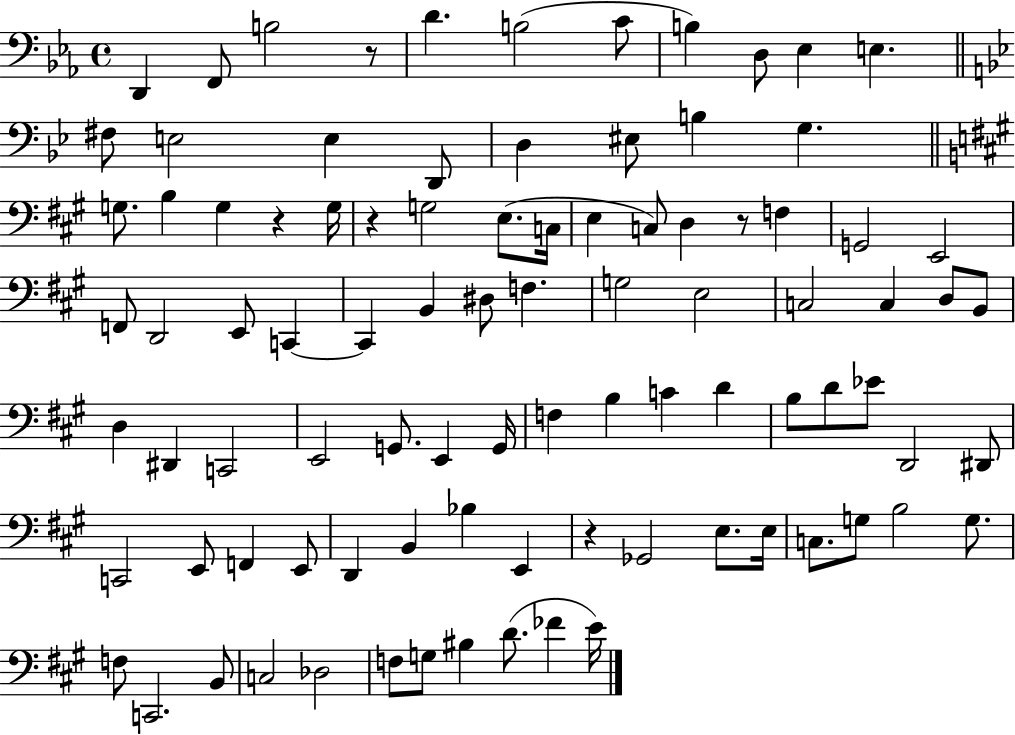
{
  \clef bass
  \time 4/4
  \defaultTimeSignature
  \key ees \major
  d,4 f,8 b2 r8 | d'4. b2( c'8 | b4) d8 ees4 e4. | \bar "||" \break \key bes \major fis8 e2 e4 d,8 | d4 eis8 b4 g4. | \bar "||" \break \key a \major g8. b4 g4 r4 g16 | r4 g2 e8.( c16 | e4 c8) d4 r8 f4 | g,2 e,2 | \break f,8 d,2 e,8 c,4~ | c,4 b,4 dis8 f4. | g2 e2 | c2 c4 d8 b,8 | \break d4 dis,4 c,2 | e,2 g,8. e,4 g,16 | f4 b4 c'4 d'4 | b8 d'8 ees'8 d,2 dis,8 | \break c,2 e,8 f,4 e,8 | d,4 b,4 bes4 e,4 | r4 ges,2 e8. e16 | c8. g8 b2 g8. | \break f8 c,2. b,8 | c2 des2 | f8 g8 bis4 d'8.( fes'4 e'16) | \bar "|."
}